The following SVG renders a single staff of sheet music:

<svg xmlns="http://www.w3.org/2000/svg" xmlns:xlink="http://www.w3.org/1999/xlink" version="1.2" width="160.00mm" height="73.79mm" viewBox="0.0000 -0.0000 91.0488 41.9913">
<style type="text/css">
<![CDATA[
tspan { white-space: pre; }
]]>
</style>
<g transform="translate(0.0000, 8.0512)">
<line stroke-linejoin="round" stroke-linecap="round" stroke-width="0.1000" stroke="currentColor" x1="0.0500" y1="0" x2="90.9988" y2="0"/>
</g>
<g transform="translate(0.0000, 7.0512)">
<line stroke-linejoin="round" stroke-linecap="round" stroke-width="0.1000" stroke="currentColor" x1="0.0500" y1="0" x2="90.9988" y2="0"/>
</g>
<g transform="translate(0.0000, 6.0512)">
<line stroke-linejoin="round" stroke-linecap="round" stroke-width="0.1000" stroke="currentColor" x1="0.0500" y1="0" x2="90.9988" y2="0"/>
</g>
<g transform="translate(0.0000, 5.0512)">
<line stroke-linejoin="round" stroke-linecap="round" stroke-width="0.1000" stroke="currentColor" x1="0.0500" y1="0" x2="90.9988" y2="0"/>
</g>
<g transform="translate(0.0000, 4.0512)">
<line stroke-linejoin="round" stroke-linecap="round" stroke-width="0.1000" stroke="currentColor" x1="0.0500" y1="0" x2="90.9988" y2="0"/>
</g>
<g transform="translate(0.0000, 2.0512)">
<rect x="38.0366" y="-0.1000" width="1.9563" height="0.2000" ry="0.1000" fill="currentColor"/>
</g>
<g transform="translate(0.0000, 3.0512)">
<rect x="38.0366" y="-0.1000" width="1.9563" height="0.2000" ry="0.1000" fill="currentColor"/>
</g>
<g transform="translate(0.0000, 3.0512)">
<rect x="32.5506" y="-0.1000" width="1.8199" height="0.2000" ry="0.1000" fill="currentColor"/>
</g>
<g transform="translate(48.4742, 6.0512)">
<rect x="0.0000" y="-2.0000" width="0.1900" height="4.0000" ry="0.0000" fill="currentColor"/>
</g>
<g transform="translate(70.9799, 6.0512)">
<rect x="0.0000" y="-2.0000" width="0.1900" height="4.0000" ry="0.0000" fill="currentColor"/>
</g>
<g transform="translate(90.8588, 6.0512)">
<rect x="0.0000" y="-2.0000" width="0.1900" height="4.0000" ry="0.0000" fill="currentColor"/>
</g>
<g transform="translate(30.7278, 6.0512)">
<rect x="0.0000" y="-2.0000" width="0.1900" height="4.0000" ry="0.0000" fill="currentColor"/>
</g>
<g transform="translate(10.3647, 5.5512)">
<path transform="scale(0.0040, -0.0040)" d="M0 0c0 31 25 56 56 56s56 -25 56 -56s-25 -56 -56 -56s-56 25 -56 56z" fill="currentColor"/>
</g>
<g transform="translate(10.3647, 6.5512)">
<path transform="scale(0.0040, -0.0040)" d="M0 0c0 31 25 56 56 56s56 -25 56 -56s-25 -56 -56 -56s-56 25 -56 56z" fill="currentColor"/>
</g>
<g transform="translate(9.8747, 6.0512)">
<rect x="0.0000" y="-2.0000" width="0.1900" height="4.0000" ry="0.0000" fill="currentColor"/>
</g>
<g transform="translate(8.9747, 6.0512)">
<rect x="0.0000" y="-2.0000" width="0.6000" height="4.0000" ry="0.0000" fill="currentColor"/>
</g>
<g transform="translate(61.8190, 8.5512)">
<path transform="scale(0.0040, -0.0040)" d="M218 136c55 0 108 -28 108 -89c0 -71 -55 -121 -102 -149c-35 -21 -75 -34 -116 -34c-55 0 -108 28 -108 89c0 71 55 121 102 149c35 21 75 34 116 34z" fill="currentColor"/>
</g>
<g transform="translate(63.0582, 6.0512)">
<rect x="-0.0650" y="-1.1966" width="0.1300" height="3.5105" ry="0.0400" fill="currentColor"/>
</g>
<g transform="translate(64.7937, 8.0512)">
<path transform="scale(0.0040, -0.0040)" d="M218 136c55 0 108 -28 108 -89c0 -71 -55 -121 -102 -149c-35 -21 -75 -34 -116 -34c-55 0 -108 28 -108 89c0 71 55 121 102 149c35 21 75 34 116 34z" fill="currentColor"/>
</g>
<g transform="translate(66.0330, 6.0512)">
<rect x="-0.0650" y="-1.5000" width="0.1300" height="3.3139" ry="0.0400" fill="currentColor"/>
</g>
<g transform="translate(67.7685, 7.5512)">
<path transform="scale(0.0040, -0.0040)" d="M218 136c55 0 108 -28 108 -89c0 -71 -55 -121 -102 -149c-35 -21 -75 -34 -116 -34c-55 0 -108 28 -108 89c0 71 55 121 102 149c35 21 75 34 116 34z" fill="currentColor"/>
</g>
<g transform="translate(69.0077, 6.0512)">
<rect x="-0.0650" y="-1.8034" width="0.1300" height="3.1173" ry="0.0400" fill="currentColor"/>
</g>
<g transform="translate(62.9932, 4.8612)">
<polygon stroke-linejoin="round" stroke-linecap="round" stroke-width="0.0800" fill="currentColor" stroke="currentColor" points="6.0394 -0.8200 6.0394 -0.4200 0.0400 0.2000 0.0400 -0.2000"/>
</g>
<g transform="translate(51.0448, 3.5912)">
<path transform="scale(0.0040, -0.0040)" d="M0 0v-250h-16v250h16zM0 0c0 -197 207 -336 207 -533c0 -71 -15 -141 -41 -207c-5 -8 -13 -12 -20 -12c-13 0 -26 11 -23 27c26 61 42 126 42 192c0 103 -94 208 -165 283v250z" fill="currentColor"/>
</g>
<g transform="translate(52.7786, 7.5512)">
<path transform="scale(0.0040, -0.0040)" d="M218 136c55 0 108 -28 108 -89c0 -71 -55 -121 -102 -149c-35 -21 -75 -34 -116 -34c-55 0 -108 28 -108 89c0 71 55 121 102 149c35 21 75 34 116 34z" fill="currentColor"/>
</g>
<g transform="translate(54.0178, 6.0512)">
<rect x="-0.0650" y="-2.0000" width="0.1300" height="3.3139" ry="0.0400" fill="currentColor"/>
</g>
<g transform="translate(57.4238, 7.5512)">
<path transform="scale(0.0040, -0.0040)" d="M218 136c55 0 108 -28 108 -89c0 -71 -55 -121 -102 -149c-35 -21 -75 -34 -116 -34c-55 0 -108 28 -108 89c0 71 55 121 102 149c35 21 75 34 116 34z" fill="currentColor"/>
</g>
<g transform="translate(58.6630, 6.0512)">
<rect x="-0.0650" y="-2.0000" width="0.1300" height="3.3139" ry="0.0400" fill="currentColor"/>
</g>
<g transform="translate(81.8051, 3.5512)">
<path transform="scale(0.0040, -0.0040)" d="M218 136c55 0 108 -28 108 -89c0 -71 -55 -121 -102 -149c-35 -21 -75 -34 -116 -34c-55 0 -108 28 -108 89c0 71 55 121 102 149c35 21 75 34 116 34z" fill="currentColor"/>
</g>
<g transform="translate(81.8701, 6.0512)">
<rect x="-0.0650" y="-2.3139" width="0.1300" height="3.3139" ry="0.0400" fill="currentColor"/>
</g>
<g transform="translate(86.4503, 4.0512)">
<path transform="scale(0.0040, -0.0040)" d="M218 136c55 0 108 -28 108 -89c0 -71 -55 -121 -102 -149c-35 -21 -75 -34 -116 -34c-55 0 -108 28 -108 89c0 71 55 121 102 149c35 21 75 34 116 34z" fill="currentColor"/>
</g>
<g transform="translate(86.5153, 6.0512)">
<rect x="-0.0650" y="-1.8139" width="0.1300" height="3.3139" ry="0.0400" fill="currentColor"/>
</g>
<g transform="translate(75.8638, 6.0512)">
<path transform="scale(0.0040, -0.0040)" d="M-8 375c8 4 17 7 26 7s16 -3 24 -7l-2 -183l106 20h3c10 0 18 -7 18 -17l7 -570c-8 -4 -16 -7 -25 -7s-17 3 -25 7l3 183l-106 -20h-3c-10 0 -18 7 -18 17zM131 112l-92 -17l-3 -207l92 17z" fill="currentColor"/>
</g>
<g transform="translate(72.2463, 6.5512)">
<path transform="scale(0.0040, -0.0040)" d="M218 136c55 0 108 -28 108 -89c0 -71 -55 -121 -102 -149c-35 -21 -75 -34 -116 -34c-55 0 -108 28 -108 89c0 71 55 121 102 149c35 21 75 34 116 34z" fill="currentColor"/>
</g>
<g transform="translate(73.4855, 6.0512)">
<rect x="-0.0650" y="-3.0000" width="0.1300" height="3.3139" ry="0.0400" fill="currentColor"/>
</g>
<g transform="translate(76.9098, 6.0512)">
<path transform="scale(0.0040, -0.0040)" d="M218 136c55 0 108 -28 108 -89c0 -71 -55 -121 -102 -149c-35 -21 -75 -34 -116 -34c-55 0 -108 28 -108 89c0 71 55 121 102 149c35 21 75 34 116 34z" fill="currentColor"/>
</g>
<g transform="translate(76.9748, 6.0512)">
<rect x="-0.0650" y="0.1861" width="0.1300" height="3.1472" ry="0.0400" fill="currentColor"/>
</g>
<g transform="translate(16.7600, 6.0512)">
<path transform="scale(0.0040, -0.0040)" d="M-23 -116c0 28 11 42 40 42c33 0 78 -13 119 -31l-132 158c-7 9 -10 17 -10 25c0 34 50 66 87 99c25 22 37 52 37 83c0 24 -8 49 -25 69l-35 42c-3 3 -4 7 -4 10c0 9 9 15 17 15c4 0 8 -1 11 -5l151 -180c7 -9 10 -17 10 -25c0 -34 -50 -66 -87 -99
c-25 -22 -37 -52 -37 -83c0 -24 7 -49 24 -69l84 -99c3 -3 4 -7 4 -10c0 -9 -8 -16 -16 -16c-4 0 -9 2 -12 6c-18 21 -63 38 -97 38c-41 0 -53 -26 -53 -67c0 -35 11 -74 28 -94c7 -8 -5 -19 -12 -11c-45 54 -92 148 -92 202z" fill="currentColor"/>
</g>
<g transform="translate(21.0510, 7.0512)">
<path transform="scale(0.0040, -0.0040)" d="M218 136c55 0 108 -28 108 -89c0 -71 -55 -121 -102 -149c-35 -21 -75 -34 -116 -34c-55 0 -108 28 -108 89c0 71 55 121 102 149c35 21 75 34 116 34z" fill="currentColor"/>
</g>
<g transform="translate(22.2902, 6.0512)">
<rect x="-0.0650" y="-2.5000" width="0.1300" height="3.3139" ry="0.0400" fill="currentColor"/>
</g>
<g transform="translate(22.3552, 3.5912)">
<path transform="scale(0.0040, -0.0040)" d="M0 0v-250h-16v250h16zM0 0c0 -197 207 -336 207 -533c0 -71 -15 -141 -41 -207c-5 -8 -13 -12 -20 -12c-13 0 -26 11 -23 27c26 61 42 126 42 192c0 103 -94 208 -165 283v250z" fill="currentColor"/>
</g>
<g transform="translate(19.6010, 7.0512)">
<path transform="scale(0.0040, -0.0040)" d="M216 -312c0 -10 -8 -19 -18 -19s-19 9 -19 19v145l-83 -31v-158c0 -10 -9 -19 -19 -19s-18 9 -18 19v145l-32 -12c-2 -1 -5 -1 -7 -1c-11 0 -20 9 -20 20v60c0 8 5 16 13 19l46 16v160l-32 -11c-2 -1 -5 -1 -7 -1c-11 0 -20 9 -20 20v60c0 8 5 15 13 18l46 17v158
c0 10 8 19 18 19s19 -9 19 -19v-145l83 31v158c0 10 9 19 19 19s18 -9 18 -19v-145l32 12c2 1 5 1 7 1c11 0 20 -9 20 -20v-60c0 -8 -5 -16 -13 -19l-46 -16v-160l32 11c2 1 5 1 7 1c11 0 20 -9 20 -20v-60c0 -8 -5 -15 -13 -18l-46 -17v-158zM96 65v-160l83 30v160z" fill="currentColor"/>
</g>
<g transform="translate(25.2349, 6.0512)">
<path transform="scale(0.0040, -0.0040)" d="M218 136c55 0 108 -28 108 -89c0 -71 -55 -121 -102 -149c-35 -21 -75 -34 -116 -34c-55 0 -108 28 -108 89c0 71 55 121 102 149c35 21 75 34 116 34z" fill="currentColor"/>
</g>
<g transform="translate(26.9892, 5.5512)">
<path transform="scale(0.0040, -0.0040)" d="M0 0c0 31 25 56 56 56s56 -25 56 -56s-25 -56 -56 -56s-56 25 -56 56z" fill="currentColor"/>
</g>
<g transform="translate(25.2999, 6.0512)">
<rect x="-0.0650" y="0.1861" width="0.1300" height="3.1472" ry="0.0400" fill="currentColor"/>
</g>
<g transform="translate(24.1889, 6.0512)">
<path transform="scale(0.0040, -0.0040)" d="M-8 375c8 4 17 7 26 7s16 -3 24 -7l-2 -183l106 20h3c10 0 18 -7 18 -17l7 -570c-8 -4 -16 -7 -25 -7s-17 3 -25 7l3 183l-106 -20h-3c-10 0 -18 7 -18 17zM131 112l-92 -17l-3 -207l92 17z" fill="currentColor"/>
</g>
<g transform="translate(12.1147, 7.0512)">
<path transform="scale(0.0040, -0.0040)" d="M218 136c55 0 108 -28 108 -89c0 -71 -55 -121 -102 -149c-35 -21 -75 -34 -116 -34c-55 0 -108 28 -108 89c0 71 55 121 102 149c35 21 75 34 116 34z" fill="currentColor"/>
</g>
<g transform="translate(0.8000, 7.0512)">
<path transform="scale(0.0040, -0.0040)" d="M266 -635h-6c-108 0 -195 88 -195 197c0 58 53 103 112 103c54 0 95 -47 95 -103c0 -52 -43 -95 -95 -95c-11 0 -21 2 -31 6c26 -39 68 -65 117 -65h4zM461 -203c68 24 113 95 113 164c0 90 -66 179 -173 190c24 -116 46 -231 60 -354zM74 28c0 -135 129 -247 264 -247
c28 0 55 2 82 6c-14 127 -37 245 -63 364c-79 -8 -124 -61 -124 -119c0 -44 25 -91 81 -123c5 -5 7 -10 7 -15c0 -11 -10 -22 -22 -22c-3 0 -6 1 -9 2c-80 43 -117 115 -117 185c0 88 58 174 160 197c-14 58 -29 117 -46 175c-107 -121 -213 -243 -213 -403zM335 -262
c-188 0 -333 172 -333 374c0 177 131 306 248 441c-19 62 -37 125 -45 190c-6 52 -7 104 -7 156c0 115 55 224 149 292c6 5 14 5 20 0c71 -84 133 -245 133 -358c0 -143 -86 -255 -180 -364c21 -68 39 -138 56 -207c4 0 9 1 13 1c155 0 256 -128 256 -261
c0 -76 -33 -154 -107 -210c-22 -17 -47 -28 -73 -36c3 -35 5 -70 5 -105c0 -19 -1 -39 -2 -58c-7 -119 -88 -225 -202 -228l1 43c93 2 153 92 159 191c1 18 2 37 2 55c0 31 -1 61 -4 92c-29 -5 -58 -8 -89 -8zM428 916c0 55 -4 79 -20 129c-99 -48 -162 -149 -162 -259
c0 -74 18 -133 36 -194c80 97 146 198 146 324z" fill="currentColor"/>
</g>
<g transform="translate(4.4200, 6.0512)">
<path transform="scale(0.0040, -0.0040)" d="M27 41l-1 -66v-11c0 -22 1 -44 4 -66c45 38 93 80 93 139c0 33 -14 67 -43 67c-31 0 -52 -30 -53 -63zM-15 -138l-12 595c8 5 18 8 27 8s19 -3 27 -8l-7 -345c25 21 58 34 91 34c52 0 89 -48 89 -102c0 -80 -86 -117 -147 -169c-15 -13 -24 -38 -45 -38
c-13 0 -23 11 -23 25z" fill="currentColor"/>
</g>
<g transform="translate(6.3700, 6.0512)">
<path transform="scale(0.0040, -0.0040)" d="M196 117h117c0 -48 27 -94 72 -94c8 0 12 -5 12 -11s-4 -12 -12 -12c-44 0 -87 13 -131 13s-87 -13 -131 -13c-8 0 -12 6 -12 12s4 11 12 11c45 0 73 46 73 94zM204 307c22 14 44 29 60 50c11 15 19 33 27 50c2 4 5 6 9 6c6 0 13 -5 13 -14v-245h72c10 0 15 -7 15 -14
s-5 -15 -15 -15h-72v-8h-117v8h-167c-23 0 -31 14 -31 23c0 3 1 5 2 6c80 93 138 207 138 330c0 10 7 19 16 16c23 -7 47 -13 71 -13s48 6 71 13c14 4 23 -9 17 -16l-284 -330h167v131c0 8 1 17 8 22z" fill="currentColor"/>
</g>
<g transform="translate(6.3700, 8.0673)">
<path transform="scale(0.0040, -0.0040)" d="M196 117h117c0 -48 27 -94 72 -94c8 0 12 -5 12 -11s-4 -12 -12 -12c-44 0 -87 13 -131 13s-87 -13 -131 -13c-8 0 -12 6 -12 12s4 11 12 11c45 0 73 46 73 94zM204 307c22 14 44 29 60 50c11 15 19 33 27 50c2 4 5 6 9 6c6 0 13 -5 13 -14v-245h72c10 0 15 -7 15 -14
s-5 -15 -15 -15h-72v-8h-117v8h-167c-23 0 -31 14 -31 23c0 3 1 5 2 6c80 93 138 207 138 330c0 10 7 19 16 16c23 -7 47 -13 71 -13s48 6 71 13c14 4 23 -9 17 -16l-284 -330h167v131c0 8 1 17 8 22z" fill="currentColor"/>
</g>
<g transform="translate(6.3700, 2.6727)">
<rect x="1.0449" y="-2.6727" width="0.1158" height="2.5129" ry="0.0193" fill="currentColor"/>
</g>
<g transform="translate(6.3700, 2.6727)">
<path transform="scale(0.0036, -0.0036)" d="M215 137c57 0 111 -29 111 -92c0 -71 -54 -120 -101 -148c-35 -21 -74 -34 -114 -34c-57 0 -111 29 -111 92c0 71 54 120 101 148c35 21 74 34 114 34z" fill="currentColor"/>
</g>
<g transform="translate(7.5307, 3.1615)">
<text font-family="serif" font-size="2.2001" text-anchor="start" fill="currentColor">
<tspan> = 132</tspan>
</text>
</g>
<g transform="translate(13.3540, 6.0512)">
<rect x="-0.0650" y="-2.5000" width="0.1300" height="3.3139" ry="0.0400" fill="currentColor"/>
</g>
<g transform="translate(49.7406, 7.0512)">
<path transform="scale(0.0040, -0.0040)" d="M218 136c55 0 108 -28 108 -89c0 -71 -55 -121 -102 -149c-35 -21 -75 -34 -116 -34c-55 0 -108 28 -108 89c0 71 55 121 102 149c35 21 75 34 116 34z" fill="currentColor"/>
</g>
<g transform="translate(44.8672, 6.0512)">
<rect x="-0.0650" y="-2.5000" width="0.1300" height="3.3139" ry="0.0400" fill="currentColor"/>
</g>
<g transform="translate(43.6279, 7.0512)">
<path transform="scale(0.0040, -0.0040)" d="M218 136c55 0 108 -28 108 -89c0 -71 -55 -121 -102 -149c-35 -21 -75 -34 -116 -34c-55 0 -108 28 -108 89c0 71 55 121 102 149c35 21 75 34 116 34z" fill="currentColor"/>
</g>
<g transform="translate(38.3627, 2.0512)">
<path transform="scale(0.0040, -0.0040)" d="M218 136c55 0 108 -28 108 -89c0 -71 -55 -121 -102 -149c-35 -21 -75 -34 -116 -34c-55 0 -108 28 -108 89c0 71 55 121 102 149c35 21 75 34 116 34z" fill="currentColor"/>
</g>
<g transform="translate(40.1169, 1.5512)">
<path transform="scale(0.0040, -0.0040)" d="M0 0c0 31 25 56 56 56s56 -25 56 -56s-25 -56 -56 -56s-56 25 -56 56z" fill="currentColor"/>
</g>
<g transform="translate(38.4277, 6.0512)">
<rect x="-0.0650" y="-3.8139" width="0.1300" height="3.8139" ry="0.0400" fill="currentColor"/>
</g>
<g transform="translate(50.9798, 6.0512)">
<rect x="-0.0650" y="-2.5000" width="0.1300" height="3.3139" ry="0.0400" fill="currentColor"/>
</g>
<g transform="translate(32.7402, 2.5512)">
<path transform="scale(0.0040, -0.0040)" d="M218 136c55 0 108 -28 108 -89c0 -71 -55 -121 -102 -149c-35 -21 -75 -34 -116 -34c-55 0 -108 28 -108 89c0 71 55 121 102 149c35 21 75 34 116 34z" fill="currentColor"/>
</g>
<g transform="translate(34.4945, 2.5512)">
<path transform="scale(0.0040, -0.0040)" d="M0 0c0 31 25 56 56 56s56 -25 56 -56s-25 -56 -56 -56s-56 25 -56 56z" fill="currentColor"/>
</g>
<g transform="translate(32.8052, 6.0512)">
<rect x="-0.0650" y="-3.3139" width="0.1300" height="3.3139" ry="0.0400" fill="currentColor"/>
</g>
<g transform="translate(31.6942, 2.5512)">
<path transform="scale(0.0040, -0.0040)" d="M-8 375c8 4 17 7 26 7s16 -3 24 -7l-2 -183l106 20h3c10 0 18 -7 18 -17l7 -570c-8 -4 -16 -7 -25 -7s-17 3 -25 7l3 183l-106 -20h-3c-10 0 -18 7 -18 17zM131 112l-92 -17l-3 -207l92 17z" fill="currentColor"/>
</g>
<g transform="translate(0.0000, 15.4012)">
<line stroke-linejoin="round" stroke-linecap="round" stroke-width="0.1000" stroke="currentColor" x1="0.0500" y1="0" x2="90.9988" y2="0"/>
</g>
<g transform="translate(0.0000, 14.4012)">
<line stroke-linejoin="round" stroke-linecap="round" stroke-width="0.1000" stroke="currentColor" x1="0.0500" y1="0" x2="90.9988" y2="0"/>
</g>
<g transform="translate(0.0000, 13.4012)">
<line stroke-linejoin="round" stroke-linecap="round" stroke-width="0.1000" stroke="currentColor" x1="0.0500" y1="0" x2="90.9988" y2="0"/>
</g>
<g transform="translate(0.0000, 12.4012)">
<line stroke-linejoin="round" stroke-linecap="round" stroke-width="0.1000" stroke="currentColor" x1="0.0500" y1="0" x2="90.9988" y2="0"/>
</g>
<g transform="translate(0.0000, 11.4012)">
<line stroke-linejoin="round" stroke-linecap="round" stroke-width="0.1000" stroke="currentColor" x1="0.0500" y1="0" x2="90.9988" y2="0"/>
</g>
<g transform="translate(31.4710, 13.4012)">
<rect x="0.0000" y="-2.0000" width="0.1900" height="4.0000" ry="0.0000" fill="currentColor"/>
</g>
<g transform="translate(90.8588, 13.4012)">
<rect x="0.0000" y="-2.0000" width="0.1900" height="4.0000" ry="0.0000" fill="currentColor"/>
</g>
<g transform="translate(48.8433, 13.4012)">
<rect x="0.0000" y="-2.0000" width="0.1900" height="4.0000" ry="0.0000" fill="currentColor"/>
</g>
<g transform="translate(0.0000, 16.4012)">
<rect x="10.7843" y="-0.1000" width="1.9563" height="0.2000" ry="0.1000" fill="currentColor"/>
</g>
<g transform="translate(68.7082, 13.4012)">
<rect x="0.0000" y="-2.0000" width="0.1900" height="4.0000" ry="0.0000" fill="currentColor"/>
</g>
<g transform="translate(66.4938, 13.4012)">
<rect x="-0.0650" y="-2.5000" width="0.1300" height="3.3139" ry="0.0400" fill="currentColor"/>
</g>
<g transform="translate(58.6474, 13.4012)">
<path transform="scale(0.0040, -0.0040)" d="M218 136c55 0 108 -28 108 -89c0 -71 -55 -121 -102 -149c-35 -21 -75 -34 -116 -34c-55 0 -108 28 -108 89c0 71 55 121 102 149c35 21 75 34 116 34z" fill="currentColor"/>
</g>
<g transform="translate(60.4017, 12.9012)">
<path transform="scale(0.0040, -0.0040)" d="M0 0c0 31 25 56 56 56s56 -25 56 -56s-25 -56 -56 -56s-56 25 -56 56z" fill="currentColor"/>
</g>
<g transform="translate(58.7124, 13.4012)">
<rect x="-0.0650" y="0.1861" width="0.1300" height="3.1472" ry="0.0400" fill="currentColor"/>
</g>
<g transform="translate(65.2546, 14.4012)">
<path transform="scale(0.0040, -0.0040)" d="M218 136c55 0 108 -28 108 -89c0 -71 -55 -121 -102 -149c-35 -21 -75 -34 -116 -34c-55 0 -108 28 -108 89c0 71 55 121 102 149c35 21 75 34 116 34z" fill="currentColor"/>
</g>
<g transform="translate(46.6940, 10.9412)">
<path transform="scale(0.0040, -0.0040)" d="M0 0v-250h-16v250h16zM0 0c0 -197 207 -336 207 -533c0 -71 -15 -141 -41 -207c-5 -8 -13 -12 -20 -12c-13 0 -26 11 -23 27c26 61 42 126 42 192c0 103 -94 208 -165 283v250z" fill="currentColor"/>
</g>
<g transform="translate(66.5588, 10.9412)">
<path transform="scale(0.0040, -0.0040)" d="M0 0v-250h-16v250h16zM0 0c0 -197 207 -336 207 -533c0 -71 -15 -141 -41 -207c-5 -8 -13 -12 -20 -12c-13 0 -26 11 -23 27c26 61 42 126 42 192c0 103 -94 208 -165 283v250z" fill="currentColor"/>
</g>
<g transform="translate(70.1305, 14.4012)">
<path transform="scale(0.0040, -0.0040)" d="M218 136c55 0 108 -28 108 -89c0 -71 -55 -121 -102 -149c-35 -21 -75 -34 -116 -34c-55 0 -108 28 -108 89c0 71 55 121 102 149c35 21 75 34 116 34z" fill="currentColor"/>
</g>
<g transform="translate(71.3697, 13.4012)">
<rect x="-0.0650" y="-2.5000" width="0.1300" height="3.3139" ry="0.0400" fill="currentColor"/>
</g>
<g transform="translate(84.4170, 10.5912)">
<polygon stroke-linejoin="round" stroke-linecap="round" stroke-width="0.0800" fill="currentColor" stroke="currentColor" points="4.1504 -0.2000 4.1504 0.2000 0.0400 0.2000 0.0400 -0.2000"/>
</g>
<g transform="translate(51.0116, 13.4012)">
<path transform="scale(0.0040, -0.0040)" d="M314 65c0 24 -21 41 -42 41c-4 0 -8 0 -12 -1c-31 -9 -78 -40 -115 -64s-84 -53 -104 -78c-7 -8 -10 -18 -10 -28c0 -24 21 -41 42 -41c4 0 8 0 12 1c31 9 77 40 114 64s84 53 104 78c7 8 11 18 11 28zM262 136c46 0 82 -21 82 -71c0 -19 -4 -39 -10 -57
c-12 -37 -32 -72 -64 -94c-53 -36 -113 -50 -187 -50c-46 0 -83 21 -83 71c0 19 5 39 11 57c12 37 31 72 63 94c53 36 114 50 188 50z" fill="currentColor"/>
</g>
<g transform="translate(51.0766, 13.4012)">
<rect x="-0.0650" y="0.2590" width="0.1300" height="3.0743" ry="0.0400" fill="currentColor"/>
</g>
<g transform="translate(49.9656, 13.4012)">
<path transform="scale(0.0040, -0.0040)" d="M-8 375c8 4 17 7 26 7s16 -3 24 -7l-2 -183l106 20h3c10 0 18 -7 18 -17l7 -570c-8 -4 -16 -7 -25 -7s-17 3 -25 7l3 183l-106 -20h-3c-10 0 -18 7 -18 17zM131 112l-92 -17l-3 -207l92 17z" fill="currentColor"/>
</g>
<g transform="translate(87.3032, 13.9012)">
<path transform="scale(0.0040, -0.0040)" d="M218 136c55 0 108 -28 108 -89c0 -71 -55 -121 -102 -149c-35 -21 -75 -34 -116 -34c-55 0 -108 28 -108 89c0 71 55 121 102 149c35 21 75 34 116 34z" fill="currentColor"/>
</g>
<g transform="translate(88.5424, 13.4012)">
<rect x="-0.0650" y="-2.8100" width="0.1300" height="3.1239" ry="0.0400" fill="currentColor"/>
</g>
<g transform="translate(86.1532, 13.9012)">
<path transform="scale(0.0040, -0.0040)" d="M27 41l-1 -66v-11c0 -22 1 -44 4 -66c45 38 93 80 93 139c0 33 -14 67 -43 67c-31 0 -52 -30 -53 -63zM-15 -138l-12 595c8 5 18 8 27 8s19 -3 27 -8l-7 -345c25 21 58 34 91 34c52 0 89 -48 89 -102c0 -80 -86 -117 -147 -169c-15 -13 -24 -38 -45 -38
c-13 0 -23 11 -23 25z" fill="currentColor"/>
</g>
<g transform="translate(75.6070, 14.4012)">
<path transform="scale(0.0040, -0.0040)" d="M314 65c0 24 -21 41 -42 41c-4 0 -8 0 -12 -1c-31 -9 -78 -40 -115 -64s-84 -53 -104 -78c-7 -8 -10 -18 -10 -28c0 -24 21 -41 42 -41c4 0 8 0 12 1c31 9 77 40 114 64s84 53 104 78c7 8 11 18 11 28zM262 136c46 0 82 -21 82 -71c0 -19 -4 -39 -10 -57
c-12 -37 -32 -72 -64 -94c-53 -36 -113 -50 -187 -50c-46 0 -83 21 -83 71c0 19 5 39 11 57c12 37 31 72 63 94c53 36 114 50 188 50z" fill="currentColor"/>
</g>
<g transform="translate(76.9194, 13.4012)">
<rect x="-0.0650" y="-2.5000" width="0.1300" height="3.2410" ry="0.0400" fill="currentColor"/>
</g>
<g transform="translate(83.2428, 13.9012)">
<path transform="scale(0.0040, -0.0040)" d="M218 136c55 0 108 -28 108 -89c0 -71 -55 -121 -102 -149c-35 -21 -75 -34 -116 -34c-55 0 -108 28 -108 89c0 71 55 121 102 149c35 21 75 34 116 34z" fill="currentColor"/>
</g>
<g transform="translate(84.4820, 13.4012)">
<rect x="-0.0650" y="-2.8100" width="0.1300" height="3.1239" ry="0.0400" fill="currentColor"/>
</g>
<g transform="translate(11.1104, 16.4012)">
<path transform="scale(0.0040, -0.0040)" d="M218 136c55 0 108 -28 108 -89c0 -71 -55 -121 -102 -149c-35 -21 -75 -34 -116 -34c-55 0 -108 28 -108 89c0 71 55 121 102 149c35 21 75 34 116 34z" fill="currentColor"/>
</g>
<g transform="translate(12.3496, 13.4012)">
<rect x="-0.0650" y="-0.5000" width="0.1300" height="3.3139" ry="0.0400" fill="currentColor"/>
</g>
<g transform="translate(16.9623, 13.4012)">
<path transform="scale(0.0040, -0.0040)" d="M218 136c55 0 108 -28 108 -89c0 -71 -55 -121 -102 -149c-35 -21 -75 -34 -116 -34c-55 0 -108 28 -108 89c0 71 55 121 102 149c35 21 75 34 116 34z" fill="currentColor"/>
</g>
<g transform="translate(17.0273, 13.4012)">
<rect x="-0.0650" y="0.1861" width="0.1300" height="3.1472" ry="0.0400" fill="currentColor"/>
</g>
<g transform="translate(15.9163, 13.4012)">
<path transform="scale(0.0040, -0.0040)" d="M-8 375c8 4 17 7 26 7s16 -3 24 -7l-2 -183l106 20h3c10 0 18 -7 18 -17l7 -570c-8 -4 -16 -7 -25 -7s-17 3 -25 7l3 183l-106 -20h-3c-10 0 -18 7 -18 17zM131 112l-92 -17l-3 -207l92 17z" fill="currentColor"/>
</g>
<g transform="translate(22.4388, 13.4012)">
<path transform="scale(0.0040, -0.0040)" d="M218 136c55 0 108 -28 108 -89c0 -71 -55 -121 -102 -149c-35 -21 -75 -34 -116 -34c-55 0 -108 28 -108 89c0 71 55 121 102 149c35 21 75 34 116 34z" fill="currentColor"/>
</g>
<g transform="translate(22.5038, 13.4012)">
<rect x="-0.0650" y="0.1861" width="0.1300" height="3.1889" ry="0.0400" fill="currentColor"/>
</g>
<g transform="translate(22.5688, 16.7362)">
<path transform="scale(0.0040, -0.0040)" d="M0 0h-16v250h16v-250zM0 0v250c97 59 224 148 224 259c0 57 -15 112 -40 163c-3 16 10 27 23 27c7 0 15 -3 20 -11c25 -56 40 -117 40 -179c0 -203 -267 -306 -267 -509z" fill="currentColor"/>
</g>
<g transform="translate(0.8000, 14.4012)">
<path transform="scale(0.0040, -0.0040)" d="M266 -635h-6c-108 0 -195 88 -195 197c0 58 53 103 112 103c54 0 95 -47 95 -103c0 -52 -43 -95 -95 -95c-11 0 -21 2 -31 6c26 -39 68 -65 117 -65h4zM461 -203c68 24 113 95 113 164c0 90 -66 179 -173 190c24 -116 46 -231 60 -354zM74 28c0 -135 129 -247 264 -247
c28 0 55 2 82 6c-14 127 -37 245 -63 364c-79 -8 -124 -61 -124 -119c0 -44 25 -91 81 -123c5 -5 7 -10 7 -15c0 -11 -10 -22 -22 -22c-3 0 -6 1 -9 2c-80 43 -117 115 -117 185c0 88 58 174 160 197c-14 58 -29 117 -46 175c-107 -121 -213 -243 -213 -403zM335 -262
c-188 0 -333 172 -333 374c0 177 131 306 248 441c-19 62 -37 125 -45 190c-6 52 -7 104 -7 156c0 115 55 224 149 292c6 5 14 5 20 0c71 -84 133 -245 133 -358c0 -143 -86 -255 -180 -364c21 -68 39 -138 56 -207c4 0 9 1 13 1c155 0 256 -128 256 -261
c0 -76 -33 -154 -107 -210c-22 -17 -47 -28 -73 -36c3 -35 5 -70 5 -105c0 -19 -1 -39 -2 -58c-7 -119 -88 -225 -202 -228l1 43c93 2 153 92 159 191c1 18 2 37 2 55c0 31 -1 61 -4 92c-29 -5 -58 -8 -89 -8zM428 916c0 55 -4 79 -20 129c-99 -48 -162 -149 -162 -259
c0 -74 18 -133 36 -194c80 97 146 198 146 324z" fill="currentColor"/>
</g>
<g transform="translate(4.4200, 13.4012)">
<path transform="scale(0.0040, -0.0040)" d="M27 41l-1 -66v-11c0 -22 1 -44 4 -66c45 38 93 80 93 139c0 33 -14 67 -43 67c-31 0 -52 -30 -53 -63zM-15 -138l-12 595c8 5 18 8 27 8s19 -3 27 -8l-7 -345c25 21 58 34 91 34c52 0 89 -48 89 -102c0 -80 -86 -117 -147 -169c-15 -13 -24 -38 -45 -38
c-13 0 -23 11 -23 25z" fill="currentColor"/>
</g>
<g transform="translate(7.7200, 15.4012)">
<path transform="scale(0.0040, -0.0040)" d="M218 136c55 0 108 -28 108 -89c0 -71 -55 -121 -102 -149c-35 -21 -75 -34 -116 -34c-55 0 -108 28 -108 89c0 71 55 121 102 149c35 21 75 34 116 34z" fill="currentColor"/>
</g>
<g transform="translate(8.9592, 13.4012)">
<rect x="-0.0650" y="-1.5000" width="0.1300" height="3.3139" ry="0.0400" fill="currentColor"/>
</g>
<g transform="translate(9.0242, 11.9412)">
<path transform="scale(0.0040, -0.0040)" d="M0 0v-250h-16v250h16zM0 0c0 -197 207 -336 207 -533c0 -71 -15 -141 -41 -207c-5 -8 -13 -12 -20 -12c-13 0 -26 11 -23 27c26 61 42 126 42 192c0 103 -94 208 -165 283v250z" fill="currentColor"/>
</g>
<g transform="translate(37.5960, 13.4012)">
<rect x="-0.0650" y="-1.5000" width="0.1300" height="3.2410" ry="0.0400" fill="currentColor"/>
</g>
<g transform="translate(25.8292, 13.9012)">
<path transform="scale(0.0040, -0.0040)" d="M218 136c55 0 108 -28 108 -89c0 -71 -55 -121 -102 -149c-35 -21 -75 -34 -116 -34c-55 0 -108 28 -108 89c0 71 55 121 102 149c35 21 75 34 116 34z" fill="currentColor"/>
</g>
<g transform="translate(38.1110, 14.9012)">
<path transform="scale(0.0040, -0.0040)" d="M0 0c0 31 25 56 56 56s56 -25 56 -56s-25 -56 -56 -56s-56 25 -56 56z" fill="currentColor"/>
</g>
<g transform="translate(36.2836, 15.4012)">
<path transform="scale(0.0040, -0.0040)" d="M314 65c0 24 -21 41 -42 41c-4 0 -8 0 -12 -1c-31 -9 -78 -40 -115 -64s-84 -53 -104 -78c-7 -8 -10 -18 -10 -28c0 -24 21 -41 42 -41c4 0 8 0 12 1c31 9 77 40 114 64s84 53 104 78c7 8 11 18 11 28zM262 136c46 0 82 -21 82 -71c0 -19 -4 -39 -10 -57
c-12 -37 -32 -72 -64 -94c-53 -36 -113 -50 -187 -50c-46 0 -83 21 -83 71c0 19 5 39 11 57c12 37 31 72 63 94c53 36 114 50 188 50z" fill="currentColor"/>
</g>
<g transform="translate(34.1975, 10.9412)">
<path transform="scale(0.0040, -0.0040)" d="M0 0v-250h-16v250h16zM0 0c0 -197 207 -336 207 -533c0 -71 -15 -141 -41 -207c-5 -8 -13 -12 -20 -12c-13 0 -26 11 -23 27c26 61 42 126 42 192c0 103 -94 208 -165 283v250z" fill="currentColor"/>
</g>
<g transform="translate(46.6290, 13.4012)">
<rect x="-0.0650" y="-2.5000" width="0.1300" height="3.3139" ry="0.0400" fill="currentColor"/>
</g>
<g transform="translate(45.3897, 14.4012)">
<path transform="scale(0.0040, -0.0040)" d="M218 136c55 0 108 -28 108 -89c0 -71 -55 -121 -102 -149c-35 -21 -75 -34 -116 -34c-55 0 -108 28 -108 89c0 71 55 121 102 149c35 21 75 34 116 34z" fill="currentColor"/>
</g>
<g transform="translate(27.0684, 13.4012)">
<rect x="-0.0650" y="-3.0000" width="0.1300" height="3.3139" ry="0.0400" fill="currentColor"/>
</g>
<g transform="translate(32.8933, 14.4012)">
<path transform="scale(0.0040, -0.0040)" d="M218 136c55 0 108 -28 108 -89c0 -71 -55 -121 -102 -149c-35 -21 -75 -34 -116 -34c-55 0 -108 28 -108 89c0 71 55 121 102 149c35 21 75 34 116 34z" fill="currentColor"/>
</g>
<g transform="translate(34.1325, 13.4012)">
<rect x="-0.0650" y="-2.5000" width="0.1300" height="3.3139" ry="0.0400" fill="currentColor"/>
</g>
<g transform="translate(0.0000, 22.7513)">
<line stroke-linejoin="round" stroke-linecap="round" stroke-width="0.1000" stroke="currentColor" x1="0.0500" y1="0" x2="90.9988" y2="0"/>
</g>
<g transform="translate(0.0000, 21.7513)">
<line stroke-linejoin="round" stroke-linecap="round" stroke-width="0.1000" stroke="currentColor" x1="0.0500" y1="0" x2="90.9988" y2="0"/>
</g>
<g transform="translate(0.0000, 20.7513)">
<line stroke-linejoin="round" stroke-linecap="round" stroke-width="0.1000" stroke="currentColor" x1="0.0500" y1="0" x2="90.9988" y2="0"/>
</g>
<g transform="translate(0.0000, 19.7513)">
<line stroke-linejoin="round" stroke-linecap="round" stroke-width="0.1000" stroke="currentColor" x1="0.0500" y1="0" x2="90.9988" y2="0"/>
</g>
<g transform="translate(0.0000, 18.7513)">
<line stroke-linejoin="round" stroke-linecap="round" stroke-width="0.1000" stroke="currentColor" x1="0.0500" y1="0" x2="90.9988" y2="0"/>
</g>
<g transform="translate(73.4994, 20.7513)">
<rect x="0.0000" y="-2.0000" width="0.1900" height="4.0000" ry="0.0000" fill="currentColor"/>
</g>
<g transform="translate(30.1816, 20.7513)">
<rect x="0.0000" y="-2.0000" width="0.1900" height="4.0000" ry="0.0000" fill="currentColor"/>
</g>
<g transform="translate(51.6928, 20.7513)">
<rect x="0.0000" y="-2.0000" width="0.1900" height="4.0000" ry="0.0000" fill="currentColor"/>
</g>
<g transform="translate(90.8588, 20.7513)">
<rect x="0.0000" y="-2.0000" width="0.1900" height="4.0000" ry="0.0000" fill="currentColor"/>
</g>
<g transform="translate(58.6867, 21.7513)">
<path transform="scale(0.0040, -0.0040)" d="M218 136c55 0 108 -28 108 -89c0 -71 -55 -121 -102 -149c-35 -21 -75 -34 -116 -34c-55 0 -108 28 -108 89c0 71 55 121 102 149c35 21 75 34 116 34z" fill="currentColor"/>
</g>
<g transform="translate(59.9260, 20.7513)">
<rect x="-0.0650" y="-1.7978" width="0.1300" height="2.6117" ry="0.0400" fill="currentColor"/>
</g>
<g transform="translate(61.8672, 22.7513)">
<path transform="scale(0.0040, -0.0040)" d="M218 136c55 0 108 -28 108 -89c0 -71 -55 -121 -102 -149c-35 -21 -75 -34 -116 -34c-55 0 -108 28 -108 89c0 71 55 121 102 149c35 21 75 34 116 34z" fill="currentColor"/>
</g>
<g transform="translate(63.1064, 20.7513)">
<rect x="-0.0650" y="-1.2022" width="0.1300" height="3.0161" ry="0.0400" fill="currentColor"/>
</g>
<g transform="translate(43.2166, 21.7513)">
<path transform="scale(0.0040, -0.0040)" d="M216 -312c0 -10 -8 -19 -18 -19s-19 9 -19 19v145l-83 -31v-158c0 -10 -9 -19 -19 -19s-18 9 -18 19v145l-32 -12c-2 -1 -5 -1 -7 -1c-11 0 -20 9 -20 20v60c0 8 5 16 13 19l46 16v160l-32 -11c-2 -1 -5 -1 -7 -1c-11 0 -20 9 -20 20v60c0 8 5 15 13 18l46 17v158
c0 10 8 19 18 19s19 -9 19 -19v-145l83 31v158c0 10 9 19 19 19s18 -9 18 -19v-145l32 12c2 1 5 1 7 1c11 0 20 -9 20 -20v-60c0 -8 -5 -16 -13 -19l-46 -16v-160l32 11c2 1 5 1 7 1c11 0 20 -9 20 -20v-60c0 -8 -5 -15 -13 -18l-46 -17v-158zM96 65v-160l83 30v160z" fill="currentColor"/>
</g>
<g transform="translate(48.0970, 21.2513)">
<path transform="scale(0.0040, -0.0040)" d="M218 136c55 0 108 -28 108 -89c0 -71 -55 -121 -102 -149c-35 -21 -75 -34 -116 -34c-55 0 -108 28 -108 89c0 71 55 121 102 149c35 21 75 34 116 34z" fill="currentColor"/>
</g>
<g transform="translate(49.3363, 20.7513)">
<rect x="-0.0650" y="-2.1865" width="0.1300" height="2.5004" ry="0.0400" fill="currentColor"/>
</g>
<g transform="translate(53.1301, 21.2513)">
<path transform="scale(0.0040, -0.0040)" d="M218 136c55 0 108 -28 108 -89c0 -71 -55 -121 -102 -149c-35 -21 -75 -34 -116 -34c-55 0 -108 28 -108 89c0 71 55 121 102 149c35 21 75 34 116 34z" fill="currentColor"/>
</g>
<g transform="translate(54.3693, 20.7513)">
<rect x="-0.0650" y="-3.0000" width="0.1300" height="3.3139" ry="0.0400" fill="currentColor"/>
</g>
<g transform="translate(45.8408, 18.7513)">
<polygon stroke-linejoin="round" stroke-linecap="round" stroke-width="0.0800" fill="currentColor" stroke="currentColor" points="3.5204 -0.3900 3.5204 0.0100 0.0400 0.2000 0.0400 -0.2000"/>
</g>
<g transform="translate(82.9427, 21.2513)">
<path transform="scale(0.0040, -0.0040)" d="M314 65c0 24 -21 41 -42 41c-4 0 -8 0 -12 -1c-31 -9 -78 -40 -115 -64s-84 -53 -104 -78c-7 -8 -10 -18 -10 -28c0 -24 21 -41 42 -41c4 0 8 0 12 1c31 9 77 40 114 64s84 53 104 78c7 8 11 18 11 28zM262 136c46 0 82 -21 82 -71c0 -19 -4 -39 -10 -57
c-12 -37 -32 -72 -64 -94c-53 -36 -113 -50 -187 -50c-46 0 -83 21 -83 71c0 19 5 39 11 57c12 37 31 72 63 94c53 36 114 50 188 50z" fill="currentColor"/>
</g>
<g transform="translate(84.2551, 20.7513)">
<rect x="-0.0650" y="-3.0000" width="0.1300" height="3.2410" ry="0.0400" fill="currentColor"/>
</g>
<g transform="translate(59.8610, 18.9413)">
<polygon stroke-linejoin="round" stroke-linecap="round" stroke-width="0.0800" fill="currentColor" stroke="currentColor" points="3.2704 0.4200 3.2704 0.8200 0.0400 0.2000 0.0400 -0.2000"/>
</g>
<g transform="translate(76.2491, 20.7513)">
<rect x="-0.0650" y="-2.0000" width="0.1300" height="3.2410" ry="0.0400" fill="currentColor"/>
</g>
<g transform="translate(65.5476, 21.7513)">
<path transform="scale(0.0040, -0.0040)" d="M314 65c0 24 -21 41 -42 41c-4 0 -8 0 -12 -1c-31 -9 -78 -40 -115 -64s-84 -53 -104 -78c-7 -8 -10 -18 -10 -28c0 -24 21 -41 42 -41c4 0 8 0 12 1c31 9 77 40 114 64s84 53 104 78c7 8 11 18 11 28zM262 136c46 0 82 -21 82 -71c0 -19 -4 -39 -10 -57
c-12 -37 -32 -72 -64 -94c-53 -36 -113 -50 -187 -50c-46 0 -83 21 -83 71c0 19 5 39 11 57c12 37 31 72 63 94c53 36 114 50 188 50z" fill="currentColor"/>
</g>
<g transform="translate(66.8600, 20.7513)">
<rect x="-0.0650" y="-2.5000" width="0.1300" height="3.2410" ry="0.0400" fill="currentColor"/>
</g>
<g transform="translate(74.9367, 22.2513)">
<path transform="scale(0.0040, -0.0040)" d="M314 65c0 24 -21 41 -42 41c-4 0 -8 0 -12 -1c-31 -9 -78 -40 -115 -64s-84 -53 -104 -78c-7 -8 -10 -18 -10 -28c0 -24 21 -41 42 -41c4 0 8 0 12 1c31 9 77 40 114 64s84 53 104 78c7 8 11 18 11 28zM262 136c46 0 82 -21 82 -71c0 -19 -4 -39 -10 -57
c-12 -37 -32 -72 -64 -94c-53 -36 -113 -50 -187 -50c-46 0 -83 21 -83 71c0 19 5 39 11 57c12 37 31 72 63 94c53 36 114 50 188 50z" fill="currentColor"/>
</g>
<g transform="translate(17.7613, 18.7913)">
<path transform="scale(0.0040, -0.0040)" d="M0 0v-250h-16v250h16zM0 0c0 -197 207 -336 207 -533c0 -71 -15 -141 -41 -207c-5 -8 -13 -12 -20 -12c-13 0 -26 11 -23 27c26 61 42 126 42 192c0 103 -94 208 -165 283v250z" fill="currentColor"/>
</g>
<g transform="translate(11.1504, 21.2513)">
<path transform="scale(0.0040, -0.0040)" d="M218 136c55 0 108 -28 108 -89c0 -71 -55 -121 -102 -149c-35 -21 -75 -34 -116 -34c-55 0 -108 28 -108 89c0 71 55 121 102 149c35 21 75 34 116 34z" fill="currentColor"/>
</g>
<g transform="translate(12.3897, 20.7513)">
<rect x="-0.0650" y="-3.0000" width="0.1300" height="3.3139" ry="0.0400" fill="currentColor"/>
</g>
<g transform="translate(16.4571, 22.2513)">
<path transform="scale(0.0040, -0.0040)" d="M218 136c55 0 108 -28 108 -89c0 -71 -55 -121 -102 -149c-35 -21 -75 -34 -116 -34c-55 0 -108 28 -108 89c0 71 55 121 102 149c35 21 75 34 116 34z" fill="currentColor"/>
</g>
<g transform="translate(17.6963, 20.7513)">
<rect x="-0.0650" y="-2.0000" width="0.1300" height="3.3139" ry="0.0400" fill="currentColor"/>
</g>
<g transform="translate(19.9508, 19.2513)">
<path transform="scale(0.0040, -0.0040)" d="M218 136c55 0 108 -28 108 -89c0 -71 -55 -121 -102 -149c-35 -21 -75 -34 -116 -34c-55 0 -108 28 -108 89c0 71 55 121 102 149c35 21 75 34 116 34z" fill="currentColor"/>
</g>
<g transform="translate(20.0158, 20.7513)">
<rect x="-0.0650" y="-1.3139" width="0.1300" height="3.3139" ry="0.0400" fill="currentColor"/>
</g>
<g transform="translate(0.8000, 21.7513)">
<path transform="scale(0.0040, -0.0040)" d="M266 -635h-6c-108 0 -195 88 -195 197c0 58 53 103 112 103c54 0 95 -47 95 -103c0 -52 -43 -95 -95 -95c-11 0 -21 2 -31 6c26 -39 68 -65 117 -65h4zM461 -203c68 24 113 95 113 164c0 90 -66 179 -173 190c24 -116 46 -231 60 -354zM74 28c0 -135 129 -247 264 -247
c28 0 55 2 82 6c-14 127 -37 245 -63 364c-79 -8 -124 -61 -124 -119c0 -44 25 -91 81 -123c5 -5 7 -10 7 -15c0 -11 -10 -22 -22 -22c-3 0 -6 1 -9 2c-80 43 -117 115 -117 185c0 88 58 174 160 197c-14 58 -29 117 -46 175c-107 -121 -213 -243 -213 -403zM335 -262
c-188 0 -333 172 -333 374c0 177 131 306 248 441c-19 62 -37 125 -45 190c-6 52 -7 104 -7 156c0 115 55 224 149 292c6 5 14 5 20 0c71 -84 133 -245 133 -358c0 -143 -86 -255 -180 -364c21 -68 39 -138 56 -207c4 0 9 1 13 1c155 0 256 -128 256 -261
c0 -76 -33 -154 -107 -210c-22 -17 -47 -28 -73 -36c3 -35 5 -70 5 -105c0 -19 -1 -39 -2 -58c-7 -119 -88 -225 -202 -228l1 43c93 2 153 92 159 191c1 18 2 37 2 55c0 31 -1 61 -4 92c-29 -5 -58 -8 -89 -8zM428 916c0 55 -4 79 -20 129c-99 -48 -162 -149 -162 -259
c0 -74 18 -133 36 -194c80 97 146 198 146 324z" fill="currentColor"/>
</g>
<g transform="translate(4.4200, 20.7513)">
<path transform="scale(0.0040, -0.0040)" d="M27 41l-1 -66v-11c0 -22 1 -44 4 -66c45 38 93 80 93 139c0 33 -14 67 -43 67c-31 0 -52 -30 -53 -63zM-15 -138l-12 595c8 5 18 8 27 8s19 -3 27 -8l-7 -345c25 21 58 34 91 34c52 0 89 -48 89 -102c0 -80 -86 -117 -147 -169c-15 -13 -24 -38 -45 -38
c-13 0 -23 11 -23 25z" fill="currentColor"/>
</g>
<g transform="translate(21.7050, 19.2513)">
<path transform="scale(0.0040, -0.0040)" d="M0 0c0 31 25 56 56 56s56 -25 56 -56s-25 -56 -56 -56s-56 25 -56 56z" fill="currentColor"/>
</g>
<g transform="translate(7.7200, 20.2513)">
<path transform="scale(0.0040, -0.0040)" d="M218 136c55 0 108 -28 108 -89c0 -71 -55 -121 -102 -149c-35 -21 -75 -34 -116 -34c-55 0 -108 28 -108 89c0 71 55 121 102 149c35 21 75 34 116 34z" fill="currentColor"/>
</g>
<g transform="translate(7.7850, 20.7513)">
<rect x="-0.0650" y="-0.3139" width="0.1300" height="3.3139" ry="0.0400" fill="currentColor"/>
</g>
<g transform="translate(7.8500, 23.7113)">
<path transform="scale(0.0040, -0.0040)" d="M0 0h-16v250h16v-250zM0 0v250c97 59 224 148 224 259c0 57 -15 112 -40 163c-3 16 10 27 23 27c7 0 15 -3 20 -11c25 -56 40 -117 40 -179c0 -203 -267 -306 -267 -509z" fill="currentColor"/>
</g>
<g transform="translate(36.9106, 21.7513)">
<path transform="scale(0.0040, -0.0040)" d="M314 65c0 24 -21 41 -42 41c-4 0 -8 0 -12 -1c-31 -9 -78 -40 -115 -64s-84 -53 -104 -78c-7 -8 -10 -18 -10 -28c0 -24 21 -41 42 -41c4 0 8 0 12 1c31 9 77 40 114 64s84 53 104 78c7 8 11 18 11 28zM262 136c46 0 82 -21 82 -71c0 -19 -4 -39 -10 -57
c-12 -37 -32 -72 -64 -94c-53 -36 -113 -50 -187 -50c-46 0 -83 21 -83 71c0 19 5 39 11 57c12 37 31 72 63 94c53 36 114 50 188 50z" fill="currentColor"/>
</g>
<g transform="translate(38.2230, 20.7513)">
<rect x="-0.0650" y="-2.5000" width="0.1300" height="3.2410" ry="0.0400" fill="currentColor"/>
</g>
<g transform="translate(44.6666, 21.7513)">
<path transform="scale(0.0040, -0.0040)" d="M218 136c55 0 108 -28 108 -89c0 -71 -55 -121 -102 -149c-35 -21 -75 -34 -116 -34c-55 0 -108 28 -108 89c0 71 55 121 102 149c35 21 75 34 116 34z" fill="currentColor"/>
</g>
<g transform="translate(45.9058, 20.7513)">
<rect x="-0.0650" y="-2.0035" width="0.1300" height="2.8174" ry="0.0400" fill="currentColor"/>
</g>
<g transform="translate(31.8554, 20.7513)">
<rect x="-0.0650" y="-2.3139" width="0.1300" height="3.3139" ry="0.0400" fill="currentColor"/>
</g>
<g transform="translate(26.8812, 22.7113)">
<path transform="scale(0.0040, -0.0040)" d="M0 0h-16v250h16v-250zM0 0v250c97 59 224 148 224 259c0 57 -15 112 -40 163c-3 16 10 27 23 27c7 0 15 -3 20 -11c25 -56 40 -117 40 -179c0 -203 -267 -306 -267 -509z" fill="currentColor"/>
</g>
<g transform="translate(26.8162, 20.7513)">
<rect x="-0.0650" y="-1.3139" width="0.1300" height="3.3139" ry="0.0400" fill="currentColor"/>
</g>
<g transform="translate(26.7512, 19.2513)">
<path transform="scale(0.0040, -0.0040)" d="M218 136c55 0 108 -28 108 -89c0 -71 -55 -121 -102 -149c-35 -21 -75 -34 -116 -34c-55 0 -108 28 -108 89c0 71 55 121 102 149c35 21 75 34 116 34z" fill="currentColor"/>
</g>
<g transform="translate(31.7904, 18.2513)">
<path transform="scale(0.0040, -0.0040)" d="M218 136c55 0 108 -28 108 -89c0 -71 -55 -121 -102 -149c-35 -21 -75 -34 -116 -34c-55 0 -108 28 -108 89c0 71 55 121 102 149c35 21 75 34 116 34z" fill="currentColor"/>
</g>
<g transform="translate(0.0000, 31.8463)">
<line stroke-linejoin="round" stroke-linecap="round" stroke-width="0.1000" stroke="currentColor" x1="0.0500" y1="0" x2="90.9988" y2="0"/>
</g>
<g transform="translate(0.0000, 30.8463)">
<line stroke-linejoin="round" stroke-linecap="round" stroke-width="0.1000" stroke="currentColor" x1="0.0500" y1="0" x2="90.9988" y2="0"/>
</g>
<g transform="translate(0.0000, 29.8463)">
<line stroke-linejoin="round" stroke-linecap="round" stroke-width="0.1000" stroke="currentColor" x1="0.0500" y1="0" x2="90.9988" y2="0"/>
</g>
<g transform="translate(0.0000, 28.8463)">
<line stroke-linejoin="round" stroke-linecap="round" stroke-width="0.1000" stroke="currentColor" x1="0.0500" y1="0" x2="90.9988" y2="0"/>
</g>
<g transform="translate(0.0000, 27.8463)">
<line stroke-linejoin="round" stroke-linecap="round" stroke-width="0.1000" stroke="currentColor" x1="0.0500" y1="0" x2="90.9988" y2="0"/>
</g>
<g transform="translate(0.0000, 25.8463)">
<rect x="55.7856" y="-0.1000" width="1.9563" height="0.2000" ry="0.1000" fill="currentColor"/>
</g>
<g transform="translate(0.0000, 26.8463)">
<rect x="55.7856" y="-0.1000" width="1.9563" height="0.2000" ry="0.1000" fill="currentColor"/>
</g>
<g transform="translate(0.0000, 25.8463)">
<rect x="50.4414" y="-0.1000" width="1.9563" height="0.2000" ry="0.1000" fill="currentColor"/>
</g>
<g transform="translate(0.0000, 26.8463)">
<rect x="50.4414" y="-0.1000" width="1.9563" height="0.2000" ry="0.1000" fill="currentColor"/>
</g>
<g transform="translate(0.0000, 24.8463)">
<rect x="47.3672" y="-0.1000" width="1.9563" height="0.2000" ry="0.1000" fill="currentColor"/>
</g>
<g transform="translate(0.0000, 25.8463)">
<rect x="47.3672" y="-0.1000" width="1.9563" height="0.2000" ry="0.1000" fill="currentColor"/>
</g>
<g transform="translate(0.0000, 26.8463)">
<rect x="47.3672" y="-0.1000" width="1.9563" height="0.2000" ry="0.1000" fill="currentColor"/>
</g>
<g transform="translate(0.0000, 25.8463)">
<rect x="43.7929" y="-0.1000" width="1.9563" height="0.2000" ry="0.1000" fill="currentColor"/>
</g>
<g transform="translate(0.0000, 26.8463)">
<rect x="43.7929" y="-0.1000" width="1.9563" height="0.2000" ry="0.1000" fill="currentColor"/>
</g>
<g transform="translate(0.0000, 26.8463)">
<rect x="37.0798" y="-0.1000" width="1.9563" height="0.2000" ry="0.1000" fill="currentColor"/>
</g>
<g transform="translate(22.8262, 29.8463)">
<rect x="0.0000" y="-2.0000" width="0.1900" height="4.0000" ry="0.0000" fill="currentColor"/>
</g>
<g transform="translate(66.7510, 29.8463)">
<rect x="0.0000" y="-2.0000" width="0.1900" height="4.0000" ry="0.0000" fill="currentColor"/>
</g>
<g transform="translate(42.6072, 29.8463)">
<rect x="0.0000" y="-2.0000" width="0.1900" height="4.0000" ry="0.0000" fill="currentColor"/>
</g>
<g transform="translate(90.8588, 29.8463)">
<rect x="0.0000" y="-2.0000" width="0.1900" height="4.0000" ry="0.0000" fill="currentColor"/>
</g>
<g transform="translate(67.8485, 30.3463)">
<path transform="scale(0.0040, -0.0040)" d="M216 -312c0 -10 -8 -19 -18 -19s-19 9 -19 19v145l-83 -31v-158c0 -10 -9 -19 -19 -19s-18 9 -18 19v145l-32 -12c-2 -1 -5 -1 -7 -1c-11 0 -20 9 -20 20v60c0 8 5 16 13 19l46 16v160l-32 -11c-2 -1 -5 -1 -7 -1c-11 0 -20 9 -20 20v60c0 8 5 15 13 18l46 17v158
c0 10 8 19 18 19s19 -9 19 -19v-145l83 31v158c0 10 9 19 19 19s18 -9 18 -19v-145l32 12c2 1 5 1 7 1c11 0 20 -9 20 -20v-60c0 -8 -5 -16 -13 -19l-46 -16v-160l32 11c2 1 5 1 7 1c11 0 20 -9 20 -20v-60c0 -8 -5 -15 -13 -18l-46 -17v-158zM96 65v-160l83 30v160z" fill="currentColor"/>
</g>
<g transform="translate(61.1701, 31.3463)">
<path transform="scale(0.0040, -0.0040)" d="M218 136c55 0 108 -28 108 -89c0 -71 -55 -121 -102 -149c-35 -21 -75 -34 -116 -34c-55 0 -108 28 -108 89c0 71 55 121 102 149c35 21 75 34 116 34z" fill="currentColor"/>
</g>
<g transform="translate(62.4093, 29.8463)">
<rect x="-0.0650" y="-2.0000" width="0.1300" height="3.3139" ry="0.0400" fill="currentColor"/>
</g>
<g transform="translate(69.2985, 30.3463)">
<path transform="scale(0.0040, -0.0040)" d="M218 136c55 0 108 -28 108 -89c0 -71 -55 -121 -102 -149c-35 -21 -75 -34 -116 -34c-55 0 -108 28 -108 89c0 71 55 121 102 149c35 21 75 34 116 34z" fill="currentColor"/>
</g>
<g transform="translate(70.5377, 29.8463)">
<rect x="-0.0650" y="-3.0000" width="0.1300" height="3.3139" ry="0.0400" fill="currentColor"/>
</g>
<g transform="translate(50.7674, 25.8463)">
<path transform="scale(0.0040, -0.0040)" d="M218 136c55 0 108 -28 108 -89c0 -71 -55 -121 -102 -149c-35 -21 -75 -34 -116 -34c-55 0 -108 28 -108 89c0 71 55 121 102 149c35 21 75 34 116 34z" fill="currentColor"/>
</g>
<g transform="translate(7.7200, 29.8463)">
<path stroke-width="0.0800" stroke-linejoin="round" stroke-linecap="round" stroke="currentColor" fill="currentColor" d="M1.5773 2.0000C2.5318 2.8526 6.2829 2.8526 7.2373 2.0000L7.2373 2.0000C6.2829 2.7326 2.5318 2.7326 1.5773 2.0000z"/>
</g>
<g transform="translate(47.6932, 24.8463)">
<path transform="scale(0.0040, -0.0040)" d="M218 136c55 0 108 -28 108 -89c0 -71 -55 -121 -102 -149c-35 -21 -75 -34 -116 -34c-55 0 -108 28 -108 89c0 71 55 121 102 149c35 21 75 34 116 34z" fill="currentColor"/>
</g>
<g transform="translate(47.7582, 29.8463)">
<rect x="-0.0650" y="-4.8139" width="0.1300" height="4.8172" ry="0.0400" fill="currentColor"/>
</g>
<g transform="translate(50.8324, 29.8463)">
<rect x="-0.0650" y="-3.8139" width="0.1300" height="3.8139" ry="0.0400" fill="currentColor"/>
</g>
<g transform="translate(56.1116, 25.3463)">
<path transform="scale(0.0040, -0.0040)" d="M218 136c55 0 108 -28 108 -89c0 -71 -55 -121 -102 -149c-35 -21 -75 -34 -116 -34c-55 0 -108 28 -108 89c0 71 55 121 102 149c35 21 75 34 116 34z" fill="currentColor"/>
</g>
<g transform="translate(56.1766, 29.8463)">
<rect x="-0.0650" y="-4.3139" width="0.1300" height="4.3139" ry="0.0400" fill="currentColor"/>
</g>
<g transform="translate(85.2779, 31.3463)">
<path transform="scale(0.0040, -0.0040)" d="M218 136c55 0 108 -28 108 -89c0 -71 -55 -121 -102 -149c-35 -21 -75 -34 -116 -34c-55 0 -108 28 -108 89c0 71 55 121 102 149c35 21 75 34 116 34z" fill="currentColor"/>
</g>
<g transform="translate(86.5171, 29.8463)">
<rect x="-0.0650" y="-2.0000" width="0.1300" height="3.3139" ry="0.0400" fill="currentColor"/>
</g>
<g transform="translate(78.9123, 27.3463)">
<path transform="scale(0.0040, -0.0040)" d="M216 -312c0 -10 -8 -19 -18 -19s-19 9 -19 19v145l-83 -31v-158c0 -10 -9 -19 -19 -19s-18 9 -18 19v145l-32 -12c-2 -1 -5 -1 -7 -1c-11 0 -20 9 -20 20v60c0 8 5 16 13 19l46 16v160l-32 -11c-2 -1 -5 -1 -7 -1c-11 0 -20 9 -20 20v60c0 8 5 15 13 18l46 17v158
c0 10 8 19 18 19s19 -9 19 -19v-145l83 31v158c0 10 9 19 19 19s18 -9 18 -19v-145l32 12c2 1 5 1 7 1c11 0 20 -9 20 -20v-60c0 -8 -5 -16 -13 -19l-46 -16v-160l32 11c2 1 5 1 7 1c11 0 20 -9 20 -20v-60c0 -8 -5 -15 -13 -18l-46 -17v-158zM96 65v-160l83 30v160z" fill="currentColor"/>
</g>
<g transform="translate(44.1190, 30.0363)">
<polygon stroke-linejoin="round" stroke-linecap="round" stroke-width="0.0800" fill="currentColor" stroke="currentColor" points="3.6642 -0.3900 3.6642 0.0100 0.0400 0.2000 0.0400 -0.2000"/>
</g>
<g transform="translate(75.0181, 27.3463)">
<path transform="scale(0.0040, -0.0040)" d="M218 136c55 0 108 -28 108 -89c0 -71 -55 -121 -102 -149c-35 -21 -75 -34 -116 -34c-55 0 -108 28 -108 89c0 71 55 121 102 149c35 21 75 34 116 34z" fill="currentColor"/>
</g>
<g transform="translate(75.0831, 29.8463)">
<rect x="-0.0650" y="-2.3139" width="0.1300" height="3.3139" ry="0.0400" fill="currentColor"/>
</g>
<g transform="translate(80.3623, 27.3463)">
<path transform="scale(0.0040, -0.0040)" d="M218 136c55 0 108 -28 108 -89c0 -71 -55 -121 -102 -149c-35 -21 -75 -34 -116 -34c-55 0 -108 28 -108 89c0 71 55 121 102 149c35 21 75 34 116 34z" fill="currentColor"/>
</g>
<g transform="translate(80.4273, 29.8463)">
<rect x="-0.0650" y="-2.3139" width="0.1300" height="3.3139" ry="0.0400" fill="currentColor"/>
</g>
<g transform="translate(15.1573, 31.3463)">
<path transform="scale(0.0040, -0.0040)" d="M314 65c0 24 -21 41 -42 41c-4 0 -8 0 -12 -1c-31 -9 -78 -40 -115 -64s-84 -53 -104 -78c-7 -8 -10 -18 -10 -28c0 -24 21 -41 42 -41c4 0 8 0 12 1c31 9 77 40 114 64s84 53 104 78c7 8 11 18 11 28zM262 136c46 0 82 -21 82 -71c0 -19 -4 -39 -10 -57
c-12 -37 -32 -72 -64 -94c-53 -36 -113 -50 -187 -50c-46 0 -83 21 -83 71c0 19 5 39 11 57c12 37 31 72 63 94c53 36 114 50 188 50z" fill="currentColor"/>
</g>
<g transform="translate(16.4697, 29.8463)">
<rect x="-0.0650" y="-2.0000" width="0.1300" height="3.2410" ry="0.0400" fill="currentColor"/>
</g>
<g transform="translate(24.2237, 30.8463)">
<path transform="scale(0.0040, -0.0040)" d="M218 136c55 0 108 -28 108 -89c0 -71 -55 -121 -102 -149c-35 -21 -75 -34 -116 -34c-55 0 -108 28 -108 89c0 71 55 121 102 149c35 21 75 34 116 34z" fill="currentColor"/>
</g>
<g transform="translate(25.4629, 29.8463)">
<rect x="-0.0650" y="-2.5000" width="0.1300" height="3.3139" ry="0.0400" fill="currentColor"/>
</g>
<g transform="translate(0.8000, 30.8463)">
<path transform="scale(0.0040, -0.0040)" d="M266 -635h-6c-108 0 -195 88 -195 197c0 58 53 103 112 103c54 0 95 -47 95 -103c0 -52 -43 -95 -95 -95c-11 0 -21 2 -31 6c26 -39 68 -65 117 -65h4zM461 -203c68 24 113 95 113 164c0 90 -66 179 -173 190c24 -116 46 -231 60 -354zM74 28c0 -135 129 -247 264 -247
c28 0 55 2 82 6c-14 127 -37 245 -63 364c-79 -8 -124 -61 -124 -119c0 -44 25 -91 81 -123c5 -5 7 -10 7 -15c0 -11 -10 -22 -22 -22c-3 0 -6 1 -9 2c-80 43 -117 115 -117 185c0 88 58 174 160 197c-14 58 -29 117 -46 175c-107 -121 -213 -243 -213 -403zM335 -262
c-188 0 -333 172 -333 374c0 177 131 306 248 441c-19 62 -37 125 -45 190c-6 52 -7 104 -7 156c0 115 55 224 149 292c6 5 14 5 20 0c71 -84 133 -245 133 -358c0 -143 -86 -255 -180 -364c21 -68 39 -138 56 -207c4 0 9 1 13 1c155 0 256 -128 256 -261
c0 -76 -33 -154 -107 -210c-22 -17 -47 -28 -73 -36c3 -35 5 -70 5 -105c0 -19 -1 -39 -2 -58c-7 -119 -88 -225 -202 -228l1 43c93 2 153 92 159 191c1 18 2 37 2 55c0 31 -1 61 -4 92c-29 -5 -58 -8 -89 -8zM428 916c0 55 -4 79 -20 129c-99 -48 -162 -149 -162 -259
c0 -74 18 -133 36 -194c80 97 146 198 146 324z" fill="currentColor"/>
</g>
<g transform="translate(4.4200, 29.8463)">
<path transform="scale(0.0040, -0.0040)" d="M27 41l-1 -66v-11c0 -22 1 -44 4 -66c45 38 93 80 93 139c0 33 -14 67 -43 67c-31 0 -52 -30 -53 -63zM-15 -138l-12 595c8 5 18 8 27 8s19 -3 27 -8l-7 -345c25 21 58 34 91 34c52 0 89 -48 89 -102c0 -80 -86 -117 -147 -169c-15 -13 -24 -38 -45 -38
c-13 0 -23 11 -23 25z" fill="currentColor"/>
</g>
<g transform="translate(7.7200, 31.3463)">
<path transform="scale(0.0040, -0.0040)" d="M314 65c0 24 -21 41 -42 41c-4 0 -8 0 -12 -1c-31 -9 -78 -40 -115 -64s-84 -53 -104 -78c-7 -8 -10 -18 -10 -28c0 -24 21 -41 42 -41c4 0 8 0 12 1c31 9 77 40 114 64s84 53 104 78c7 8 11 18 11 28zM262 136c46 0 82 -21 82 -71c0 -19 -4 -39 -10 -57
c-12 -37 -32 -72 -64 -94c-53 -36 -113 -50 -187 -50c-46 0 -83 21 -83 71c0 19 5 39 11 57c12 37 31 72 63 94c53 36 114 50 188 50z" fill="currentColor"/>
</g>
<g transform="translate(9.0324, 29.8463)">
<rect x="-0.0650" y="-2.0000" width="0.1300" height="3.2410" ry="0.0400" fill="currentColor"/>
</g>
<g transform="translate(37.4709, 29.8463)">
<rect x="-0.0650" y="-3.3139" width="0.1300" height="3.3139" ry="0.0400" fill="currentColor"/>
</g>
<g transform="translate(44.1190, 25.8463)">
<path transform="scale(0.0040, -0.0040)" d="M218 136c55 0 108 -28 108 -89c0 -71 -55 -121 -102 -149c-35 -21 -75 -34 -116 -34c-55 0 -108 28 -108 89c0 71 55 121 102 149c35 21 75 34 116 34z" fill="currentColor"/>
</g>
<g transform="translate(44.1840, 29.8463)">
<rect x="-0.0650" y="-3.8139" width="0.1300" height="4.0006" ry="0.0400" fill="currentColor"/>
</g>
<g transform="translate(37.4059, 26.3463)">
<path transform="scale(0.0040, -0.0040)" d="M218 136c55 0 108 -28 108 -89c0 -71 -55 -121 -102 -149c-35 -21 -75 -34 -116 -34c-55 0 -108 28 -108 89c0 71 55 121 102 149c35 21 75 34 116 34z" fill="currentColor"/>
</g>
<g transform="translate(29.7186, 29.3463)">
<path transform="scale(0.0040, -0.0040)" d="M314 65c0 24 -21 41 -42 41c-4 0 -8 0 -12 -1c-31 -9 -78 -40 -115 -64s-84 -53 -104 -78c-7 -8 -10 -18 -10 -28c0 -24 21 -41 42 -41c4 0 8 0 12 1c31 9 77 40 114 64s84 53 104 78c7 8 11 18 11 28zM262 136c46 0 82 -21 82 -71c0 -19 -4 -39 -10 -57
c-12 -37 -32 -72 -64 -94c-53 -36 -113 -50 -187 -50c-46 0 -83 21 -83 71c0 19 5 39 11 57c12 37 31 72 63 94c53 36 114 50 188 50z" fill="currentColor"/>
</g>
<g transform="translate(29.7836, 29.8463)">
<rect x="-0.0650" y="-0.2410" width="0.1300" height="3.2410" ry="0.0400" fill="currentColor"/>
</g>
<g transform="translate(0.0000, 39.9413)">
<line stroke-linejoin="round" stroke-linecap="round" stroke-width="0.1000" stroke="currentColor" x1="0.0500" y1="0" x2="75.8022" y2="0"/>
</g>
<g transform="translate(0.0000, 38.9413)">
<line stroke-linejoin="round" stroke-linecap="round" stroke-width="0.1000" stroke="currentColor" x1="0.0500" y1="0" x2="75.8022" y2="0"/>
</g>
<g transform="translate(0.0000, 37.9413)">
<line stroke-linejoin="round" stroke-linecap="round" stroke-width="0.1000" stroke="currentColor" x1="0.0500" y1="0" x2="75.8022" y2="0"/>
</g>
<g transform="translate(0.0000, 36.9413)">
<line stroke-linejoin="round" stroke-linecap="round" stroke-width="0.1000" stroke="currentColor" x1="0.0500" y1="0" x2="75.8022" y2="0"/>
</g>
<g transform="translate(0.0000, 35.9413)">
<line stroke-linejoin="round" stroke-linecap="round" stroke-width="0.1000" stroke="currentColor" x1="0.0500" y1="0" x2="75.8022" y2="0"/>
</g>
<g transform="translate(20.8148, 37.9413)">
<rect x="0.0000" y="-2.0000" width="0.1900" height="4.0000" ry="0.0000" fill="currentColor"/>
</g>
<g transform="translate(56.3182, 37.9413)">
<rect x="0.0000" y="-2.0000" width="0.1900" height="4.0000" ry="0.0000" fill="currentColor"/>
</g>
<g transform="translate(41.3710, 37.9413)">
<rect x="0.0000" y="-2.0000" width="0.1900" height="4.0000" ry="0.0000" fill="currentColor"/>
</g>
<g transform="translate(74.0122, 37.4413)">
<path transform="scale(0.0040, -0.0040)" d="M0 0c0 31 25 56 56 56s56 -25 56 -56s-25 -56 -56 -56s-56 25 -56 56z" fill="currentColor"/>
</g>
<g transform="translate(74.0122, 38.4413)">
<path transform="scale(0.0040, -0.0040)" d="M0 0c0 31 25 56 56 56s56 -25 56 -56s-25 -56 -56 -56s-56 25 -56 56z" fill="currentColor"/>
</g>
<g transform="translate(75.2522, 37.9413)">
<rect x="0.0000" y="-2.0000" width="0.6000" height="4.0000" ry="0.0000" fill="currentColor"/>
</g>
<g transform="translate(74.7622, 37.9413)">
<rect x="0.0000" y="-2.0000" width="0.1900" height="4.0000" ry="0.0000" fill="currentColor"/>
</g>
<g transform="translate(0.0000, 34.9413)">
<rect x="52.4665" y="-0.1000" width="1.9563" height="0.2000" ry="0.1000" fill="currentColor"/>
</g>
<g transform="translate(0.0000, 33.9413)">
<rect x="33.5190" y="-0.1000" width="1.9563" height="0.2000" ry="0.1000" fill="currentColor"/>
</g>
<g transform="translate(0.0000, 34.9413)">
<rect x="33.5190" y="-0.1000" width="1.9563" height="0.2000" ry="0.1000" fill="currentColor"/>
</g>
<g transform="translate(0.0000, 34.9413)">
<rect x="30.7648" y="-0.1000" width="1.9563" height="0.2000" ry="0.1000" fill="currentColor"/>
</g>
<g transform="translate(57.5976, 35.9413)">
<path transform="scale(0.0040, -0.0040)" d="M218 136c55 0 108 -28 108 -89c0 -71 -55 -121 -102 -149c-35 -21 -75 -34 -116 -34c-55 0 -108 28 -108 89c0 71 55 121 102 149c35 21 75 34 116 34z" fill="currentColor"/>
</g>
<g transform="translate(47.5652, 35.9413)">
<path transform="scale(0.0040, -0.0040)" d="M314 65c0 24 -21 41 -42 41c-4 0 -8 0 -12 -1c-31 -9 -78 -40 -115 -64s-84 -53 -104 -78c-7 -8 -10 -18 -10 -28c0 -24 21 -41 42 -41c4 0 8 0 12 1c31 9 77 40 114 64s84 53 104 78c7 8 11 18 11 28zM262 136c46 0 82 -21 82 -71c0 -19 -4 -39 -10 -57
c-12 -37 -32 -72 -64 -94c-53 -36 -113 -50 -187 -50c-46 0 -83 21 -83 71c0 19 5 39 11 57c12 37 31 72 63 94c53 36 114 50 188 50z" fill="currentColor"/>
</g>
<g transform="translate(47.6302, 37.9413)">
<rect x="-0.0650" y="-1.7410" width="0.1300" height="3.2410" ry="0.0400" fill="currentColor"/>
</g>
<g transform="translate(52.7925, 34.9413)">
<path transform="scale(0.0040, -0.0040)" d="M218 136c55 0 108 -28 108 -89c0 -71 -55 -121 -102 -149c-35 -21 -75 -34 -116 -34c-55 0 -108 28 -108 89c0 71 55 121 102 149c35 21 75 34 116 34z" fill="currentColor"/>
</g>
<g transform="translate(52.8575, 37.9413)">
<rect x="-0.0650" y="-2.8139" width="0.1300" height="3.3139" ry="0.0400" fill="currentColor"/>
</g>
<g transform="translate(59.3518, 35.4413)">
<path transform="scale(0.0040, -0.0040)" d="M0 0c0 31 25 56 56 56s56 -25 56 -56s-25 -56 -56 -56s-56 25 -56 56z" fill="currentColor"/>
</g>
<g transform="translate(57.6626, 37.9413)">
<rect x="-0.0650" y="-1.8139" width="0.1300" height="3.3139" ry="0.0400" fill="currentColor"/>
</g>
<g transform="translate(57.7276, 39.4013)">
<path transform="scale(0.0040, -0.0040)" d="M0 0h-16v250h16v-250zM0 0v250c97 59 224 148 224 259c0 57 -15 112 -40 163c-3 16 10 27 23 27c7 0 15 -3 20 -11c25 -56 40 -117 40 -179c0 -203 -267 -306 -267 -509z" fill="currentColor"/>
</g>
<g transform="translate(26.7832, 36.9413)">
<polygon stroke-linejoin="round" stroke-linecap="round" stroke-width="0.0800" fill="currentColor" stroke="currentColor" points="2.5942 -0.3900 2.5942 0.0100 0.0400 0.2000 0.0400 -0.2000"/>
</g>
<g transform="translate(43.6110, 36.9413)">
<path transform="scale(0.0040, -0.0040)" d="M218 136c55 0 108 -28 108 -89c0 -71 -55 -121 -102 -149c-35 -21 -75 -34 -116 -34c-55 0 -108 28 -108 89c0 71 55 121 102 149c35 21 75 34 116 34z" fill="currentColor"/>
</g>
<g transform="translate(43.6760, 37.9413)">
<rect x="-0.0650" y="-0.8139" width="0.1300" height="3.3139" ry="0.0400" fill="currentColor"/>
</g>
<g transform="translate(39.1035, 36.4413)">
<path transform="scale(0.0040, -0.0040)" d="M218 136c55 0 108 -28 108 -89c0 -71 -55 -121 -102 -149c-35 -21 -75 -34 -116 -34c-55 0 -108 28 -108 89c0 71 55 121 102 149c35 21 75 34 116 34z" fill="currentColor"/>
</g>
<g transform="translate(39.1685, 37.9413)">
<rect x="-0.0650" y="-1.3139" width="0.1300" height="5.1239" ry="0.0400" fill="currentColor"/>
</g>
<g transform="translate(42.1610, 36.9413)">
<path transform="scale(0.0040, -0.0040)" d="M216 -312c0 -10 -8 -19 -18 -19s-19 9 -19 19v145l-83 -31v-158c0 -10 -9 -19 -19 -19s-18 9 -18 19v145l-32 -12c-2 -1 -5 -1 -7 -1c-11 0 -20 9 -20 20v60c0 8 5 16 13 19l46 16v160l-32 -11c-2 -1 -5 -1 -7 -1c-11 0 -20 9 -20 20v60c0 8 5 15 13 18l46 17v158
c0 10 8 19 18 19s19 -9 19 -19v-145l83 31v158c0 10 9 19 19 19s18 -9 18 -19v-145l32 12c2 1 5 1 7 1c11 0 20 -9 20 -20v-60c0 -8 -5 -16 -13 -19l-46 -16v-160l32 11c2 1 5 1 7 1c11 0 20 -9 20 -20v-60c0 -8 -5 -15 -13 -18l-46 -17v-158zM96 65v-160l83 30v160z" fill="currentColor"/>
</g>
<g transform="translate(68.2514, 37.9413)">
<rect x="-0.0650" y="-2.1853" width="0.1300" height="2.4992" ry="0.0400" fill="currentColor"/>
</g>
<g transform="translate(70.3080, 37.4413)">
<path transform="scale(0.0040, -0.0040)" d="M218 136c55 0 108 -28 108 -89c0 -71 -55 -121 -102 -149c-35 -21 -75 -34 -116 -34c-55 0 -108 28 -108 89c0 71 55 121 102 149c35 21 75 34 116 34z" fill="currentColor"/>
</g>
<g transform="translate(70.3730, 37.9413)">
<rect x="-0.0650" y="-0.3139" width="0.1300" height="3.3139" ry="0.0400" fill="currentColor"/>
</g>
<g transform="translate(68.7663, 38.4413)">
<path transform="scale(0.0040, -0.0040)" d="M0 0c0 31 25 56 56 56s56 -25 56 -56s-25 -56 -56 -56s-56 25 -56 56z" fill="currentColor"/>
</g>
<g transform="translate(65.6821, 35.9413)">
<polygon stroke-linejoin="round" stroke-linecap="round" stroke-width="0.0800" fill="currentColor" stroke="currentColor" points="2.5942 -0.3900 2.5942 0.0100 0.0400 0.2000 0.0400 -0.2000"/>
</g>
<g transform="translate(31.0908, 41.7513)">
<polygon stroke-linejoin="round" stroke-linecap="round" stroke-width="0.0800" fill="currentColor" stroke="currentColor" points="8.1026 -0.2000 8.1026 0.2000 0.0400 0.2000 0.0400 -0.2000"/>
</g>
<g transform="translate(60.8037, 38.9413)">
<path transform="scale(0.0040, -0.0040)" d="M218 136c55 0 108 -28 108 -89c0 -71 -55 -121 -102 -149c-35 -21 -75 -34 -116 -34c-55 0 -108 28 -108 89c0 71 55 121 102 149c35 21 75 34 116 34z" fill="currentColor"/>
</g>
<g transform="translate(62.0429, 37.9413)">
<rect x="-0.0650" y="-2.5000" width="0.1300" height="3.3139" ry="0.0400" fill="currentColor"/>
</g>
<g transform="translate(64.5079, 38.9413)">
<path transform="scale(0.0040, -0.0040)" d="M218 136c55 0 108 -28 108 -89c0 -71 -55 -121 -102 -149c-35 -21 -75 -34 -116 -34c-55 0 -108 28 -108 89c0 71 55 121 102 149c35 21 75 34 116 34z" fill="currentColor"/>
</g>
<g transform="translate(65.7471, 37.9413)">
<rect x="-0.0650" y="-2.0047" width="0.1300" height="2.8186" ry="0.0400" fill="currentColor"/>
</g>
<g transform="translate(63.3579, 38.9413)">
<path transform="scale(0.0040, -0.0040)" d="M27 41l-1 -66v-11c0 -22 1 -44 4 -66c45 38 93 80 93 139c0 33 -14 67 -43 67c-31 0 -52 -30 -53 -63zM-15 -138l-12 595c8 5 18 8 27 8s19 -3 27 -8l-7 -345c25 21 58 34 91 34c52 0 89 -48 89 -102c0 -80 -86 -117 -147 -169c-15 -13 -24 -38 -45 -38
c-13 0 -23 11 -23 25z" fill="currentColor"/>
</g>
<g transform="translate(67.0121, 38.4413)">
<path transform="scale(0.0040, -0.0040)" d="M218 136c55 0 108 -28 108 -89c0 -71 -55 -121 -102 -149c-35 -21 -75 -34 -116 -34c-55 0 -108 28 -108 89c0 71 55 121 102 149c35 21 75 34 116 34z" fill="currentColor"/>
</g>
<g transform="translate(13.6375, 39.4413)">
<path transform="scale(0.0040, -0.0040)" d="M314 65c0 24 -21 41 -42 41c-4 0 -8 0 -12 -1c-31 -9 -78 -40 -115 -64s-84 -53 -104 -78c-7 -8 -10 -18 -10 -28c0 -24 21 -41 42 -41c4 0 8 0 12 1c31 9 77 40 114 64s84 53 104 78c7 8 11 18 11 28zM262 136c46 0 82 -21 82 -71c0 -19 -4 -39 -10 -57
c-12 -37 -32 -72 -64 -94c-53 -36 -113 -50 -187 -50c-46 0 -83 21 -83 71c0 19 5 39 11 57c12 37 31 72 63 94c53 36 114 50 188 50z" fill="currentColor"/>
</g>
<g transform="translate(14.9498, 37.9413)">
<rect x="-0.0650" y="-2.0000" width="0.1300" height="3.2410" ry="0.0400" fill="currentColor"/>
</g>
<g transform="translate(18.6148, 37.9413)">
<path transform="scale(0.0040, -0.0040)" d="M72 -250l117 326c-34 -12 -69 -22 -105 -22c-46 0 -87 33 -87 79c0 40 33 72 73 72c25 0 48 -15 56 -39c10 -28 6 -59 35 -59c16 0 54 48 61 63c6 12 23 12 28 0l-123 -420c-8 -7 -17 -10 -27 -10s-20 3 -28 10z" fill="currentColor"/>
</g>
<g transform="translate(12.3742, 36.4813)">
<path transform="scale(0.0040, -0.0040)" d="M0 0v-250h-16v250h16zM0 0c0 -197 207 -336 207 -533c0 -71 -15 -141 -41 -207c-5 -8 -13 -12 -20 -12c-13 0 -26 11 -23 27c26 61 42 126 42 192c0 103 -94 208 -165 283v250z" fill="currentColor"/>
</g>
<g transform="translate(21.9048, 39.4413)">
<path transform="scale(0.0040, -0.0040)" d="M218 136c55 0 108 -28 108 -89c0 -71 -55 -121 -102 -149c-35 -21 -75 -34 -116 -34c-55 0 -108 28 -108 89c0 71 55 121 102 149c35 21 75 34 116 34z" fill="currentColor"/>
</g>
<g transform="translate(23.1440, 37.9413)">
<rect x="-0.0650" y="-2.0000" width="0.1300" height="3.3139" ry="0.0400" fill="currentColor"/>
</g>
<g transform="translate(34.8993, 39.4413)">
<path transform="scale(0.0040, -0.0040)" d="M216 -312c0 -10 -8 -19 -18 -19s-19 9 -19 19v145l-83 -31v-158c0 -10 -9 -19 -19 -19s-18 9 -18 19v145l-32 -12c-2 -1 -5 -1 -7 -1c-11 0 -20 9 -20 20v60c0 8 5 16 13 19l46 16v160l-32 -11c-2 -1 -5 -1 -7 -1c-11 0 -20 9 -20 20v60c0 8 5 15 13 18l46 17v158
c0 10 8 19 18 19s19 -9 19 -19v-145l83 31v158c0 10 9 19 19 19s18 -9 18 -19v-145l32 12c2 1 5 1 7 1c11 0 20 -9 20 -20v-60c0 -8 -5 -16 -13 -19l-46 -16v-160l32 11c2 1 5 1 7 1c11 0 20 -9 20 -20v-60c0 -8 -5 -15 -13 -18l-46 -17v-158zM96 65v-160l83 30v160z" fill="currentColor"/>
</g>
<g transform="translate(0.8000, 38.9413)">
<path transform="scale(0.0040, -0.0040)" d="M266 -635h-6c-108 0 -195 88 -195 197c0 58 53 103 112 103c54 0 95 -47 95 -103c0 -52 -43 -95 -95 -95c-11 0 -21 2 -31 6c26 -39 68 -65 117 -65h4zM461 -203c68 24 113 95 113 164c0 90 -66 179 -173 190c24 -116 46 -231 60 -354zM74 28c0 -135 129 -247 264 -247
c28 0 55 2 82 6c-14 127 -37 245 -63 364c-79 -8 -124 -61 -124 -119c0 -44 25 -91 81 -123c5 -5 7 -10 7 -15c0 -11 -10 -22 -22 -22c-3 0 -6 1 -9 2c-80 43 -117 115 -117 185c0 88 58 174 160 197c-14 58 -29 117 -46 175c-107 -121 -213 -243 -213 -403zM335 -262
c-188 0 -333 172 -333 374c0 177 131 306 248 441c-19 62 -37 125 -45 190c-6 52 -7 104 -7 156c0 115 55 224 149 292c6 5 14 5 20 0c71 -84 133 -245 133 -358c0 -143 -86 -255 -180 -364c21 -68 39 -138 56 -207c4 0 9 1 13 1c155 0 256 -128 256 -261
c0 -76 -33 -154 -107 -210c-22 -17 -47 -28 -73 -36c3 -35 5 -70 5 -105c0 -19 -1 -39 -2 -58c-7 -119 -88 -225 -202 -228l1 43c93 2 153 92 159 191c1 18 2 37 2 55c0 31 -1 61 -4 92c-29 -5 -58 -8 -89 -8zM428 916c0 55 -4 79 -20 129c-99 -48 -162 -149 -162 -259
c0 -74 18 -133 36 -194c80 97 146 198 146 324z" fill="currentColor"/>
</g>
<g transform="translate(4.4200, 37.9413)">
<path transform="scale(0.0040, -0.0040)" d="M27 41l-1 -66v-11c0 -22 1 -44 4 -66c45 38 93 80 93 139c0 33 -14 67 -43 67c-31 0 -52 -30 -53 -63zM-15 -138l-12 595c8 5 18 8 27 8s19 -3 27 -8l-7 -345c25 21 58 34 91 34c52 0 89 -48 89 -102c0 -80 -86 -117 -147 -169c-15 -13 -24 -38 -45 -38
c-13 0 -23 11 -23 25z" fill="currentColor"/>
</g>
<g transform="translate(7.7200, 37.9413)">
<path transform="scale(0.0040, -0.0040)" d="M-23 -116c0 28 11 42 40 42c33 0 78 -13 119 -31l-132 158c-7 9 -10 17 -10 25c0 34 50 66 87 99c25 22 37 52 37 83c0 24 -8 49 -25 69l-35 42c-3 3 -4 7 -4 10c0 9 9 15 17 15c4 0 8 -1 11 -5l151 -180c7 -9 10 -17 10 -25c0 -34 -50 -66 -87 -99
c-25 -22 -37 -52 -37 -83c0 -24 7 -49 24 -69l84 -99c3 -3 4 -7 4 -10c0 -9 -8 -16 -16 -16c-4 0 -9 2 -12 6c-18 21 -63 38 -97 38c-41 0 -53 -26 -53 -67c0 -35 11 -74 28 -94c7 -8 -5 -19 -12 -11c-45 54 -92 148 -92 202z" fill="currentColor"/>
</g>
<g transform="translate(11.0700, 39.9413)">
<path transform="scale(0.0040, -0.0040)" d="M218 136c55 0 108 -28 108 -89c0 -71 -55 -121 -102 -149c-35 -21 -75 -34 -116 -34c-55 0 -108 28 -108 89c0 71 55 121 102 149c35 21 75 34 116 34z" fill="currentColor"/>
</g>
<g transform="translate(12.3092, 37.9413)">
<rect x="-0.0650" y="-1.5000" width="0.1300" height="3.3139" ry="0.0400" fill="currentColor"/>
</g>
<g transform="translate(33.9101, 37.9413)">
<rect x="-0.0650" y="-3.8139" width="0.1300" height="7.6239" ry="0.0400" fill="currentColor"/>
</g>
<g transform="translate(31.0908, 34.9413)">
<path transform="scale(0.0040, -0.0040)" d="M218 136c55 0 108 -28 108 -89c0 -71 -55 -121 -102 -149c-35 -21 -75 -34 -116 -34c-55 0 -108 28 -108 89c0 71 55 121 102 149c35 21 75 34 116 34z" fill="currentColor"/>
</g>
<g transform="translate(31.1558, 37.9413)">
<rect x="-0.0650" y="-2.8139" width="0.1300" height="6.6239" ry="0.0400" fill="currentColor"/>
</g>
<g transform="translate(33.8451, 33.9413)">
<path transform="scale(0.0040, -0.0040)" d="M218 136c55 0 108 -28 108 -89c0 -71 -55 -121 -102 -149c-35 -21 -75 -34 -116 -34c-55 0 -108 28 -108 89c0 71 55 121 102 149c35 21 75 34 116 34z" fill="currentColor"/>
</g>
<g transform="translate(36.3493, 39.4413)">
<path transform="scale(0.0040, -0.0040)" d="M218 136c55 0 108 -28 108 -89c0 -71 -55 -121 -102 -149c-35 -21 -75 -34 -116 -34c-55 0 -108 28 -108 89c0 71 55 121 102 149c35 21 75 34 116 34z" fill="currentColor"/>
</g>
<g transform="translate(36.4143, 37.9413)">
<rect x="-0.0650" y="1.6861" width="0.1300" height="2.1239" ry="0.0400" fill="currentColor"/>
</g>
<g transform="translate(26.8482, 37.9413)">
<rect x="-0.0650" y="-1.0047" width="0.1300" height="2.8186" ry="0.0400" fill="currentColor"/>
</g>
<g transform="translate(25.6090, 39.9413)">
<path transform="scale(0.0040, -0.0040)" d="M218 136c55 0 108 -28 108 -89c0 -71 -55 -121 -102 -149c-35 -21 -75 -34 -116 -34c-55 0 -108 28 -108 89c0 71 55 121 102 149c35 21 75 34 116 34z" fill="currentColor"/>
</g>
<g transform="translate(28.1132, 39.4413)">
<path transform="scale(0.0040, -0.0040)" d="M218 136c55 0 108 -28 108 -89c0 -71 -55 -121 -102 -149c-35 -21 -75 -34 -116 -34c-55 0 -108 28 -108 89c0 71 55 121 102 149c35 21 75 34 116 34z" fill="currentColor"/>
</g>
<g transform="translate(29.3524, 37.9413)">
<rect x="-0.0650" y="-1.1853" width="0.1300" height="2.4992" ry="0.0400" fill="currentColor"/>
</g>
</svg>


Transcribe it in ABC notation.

X:1
T:
M:4/4
L:1/8
Q:1/4=132
K:F
|: G2 z2 ^G =B3 | =b3 c'3 G2 | G F2 F2 D E F | A2 =B2 g2 f2 |
E C2 =B2 =B A2 | G E6 G | =B4 =B3 G | G2 G4 A _A |
c A2 F e3 e | g2 G4 ^G A | A2 G E G4 | F4 A4 |
F4- F4 | G2 c4 b2 | c' e' c'2 d'2 F2 | ^A2 g2 ^g2 F2 |
z2 E F4 z | F2 E F a c' ^F e | ^d2 f4 a2 | f3/2 G2 _G A3/2 c2 :|